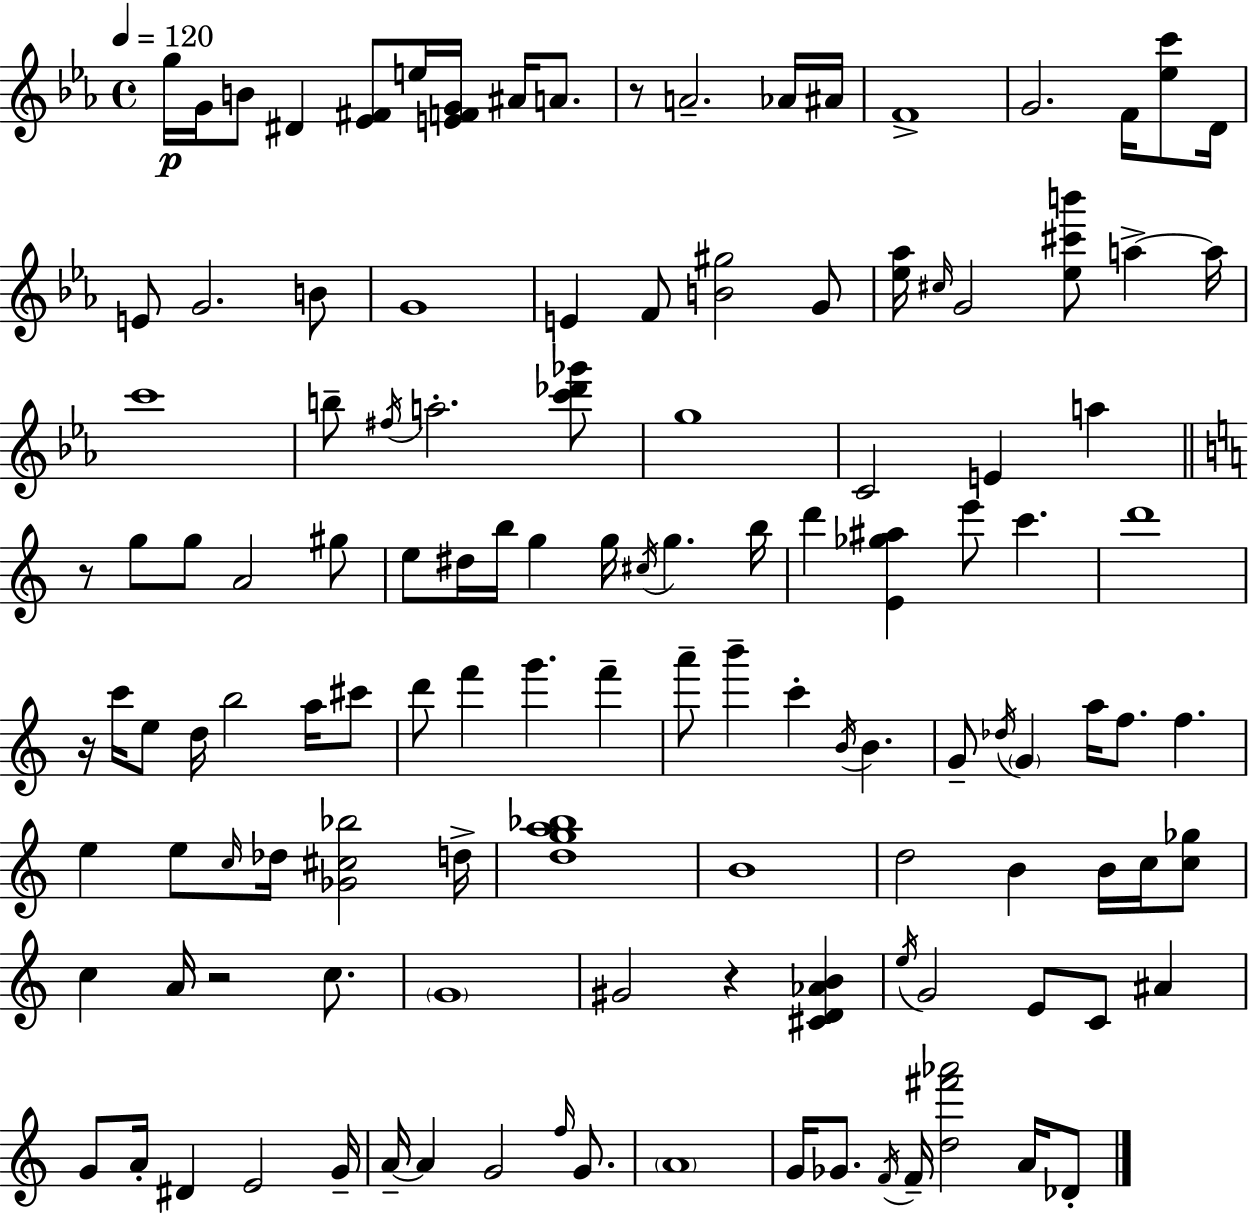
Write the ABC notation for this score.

X:1
T:
M:C
L:1/8
Q:1/4=120
K:Eb
!p!g/2 G/2 =B ^D2 [E^F] =e/2 [=E=FG]/2 ^A/2 =A3/2 | z !tenuto!=A6 _A/2 ^A/2 | !accent!F8 | G6 F/2 [ec'] D/2 |
=E G6 =B | G8 | =E2 F [=B^g]4 =G | [ea]/2 {^c/2} G4 [e^c'=b'] !accent!=a2- =a/2 |
c'8 | !tenuto!=b {/^f/2} .=a6 [c'_d'_g'] | g8 | C4 =E2 =a2 ||
K:C
z g g A4 ^g | e ^d/2 b/2 g2 g/2 {/^c/2} g3 b/2 | d'2 [E_g^a]2 e' c'3 | d'8 |
z/2 c'/2 e d/2 b4 a/2 ^c' | d' f'2 g'3 !tenuto!f'2 | !tenuto!a' !tenuto!b'2 .c'2 {/B/2} B3 | !tenuto!G {/_d/2} G2 a/2 f3/2 f3 |
e2 e {c/2} _d/2 [_G^c_b]4 !accent!=d/2 | [dga_b]8 | B8 | d4 B2 B/2 c/2 [c_g] |
c2 A/2 z4 c3/2 | G8 | ^G4 z2 [^CD_AB]2 | {/e/2} G4 E C ^A2 |
G .A/2 ^D2 E4 !tenuto!G/2 | !tenuto!A/2- A2 G4 {f/2} G3/2 | A8 | G/2 _G3/2 {/F/2} !tenuto!F/2 [d^f'_a']4 =A/2 ._D |]